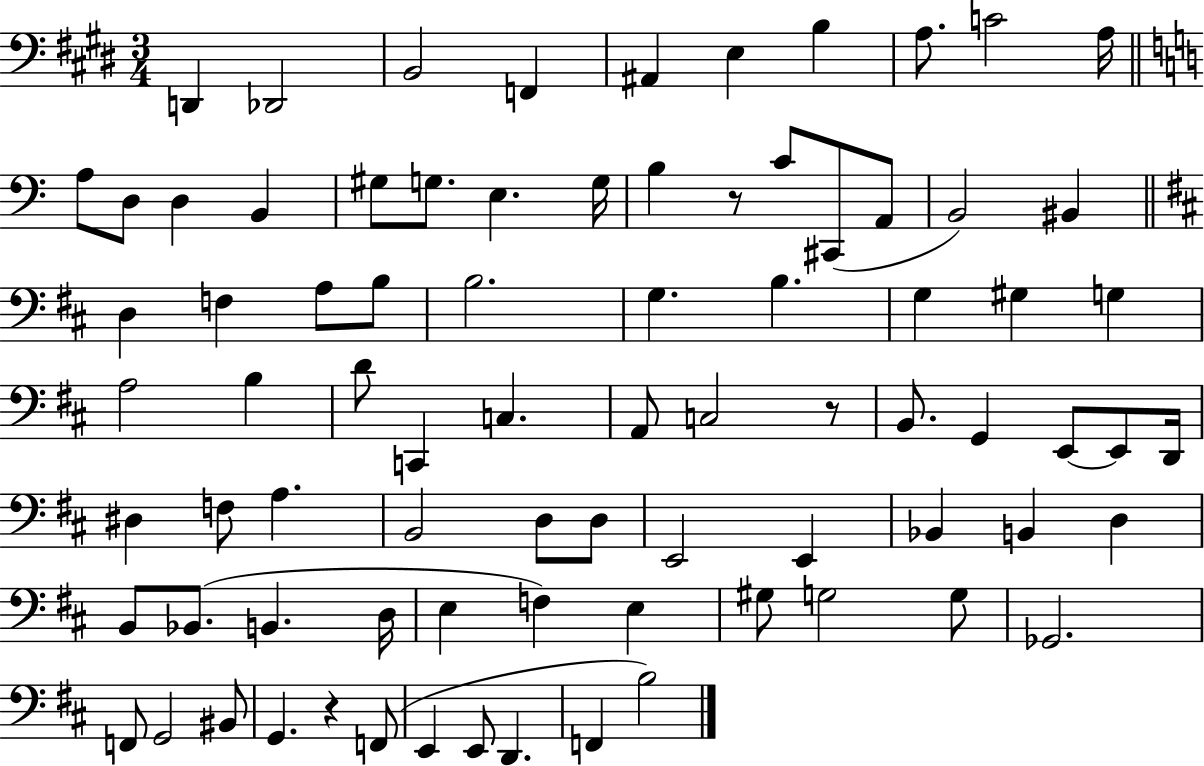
{
  \clef bass
  \numericTimeSignature
  \time 3/4
  \key e \major
  d,4 des,2 | b,2 f,4 | ais,4 e4 b4 | a8. c'2 a16 | \break \bar "||" \break \key c \major a8 d8 d4 b,4 | gis8 g8. e4. g16 | b4 r8 c'8 cis,8( a,8 | b,2) bis,4 | \break \bar "||" \break \key d \major d4 f4 a8 b8 | b2. | g4. b4. | g4 gis4 g4 | \break a2 b4 | d'8 c,4 c4. | a,8 c2 r8 | b,8. g,4 e,8~ e,8 d,16 | \break dis4 f8 a4. | b,2 d8 d8 | e,2 e,4 | bes,4 b,4 d4 | \break b,8 bes,8.( b,4. d16 | e4 f4) e4 | gis8 g2 g8 | ges,2. | \break f,8 g,2 bis,8 | g,4. r4 f,8( | e,4 e,8 d,4. | f,4 b2) | \break \bar "|."
}